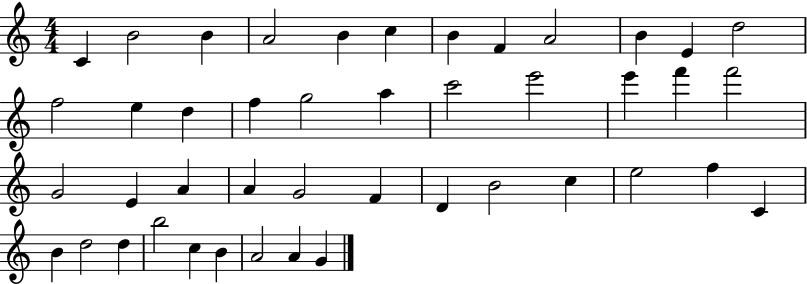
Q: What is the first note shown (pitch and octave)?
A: C4